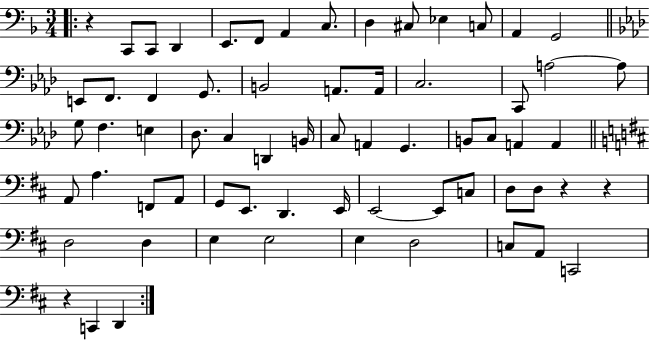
{
  \clef bass
  \numericTimeSignature
  \time 3/4
  \key f \major
  \repeat volta 2 { \bar ".|:" r4 c,8 c,8 d,4 | e,8. f,8 a,4 c8. | d4 cis8 ees4 c8 | a,4 g,2 | \break \bar "||" \break \key f \minor e,8 f,8. f,4 g,8. | b,2 a,8. a,16 | c2. | c,8 a2~ a8 | \break g8 f4. e4 | des8. c4 d,4 b,16 | c8 a,4 g,4. | b,8 c8 a,4 a,4 | \break \bar "||" \break \key b \minor a,8 a4. f,8 a,8 | g,8 e,8. d,4. e,16 | e,2~ e,8 c8 | d8 d8 r4 r4 | \break d2 d4 | e4 e2 | e4 d2 | c8 a,8 c,2 | \break r4 c,4 d,4 | }
}